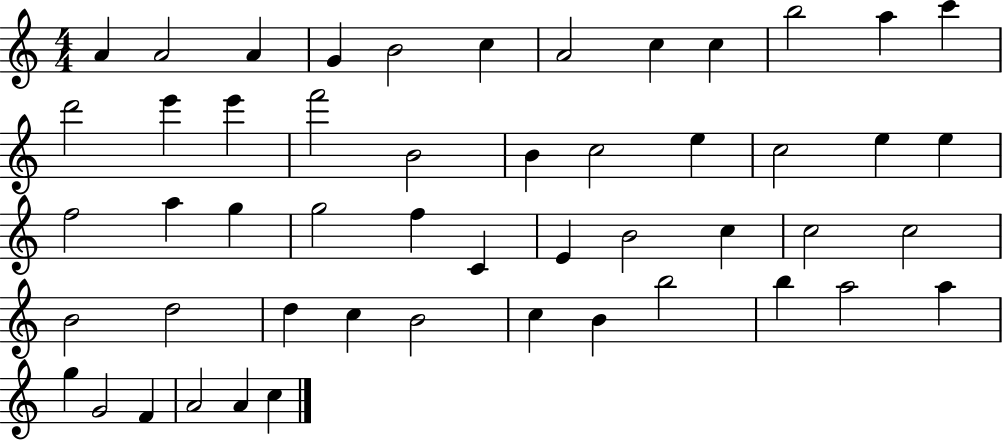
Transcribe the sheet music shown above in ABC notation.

X:1
T:
M:4/4
L:1/8
K:C
A2 A4 A2 | G2 B4 c2 | A4 c2 c2 | b4 a2 c'2 |
d'4 e'2 e'2 | f'4 B4 | B2 c4 e2 | c4 e2 e2 |
f4 a2 g2 | g4 f2 C2 | E2 B4 c2 | c4 c4 |
B4 d4 | d2 c2 B4 | c2 B2 b4 | b2 a4 a2 |
g2 G4 F2 | A4 A2 c2 |]